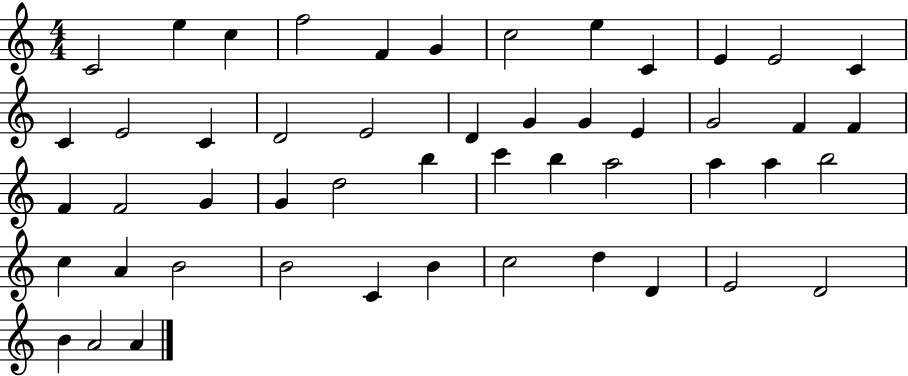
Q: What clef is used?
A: treble